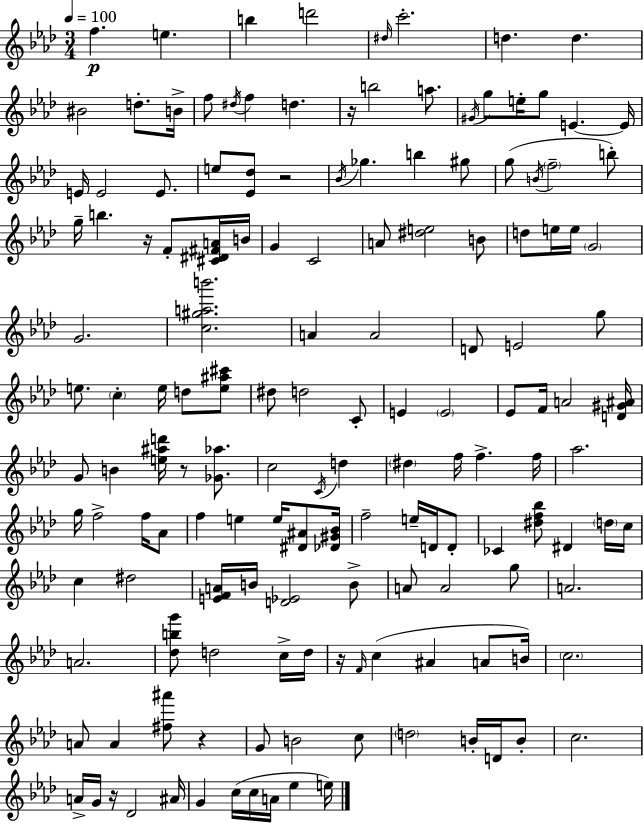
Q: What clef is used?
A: treble